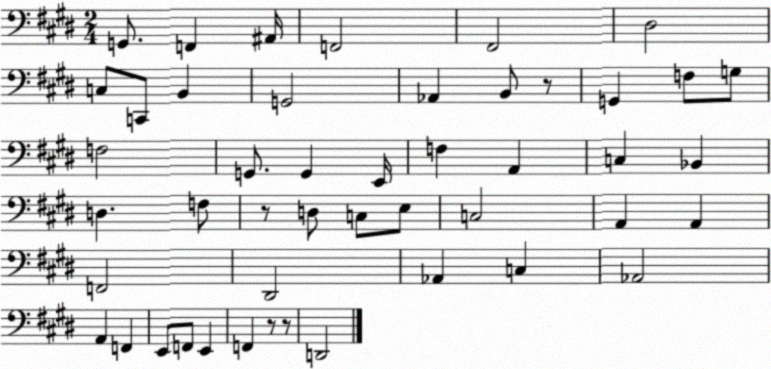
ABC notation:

X:1
T:
M:2/4
L:1/8
K:E clef=bass
=G,,3/2 =F,,2 ^A,,/2 | =F,,4 | F,,4 | D,4 |
=C, =C,, B,,2 | =G,,4 | _A,,2 B,, z | =G,,2 =F, =G, |
=F,4 | =G,,3/2 =G,,2 E,,/2 | =F,2 A,,2 | =C,2 _B,,2 |
=D,3 =F, | z =D, =C, E, | =C,4 | A,,2 A,,2 |
=F,,4 | D,,4 | _A,,2 =C,2 | _A,,4 |
A,,2 =F,,2 | E,, =F,, E,,2 | =F,,2 z z | =D,,4 |]